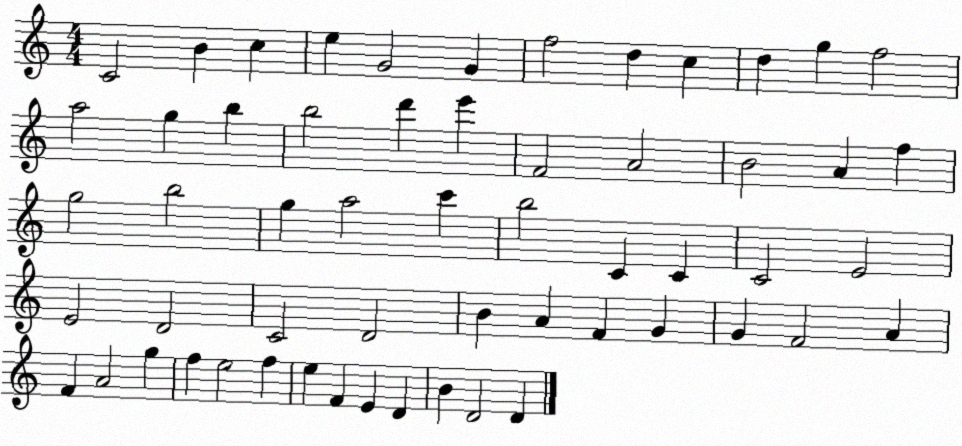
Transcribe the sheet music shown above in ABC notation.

X:1
T:
M:4/4
L:1/8
K:C
C4 B2 c2 | e2 G4 G2 | f4 d2 c2 | d2 g2 f4 |
a4 g2 b2 | b4 d'2 e'2 | F4 A4 | B4 A2 f2 |
g4 b4 | g2 a4 c'2 | b4 C2 C2 | C4 E4 |
E4 D4 | C4 D4 | B2 A2 F2 G2 | G2 F4 A2 |
F2 A4 g2 | f2 e4 f2 | e2 F2 E2 D2 | B2 D4 D2 |]